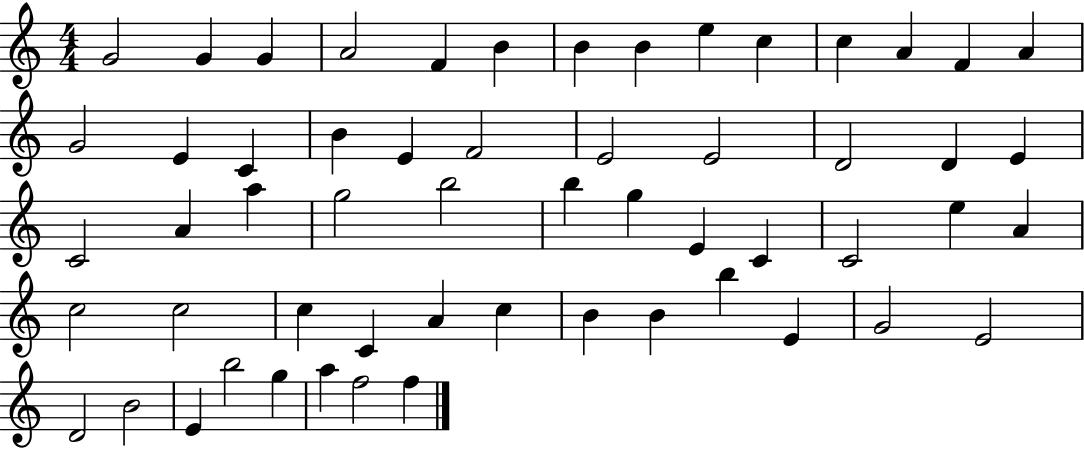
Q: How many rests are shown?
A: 0